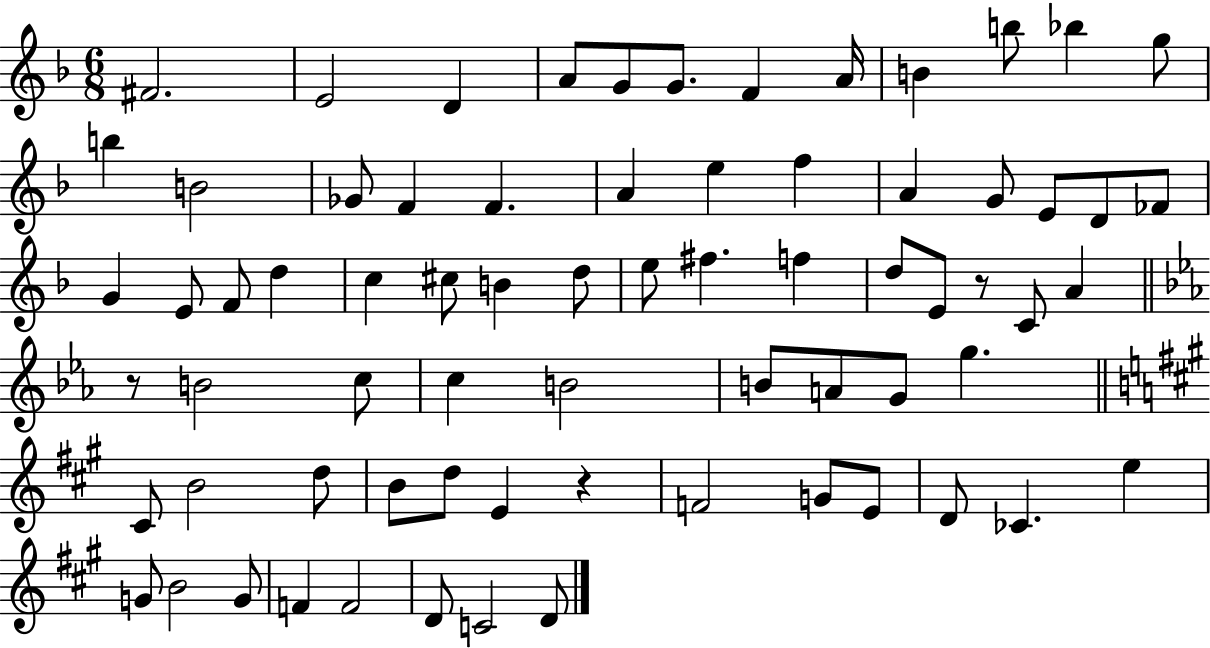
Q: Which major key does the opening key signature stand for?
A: F major